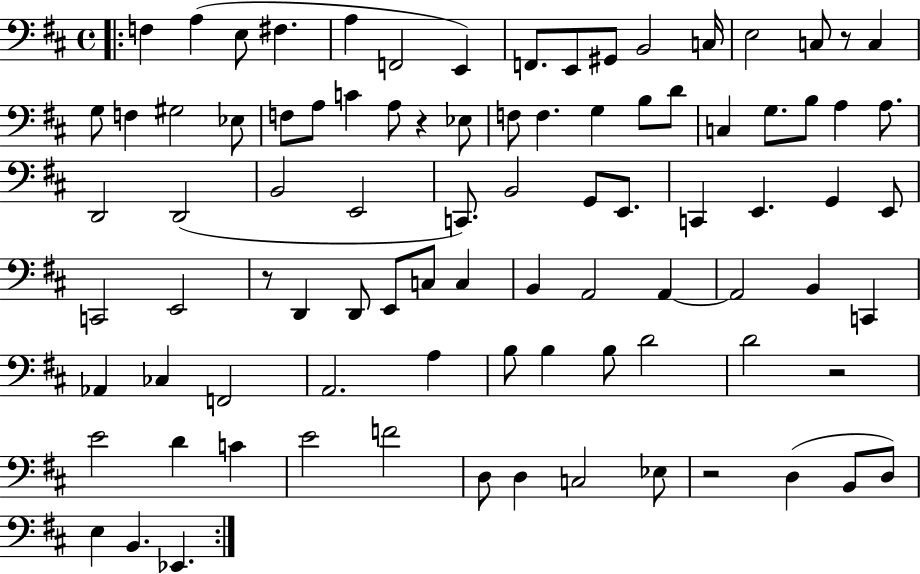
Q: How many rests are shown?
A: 5